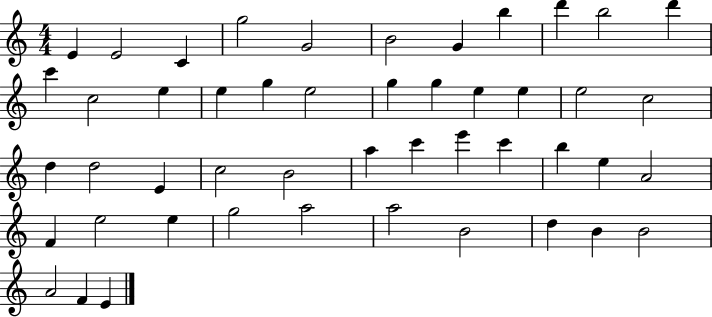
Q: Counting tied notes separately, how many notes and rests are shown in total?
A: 48